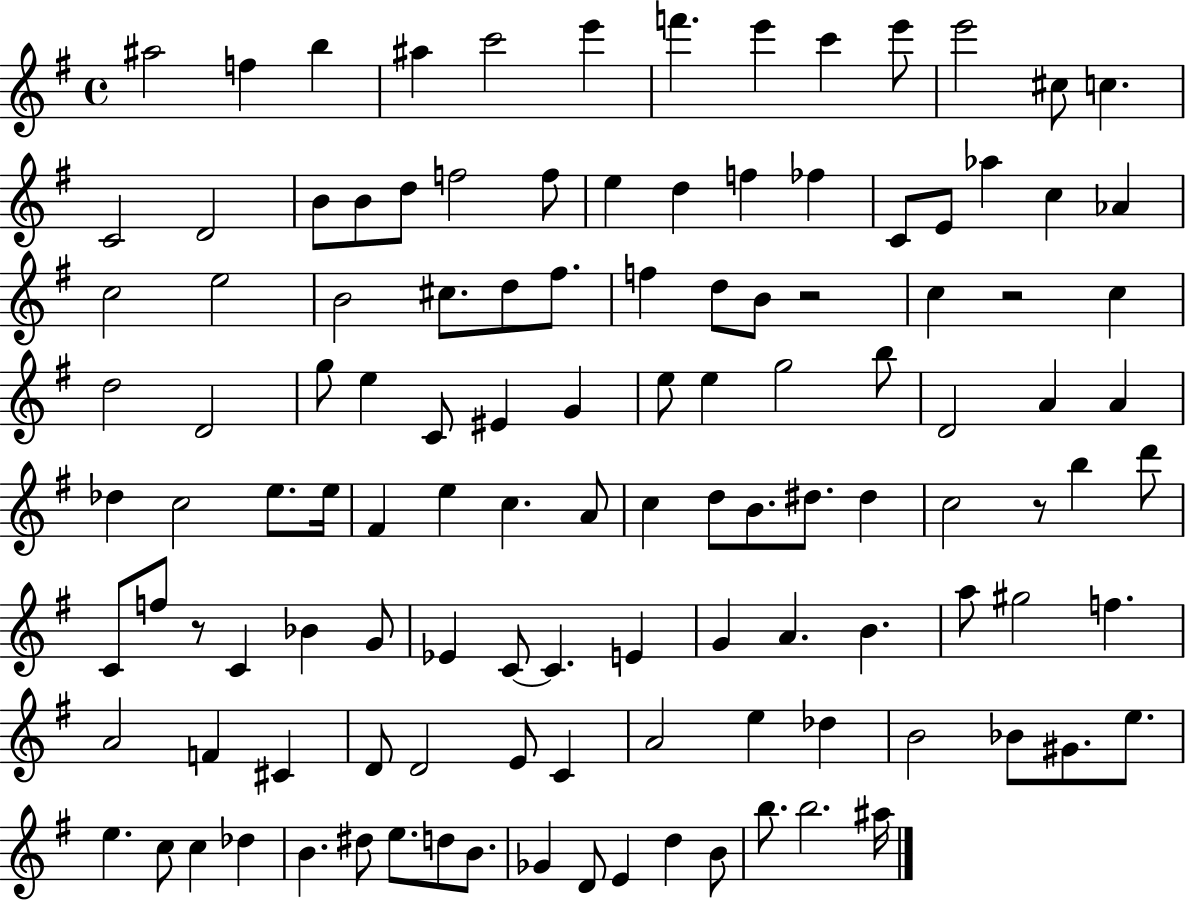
X:1
T:
M:C
L:1/8
K:G
^a4 =f2 b2 | ^a2 c'4 e'2 | =f'3 e'2 c'2 e' | e'4 ^c =c3 |
C4 D4 | B B d =f4 =f | e2 d2 =f2 _f2 | C E _a2 c2 _A2 |
c4 e4 | B4 ^c3/2 d f3/2 | =f2 d B z4 | c2 z4 c2 |
d4 D4 | g e2 C ^E2 G2 | e e2 g4 b | D4 A2 A2 |
_d2 c4 e3/2 e/2 | F2 e2 c3 A | c2 d B3/2 ^d3/2 ^d2 | c4 z b2 d' |
C =f z C2 _B2 G | _E2 C- C3 =E2 | G2 A3 B3 | a ^g4 =f3 |
A4 =F2 ^C2 | D D4 E C2 | A4 e2 _d2 | B4 _B ^G3/2 e3/2 |
e3 c c2 _d2 | B3 ^d e3/2 =d B3/2 | _G2 D E2 d2 B | b3/2 b6 ^a/2 |]